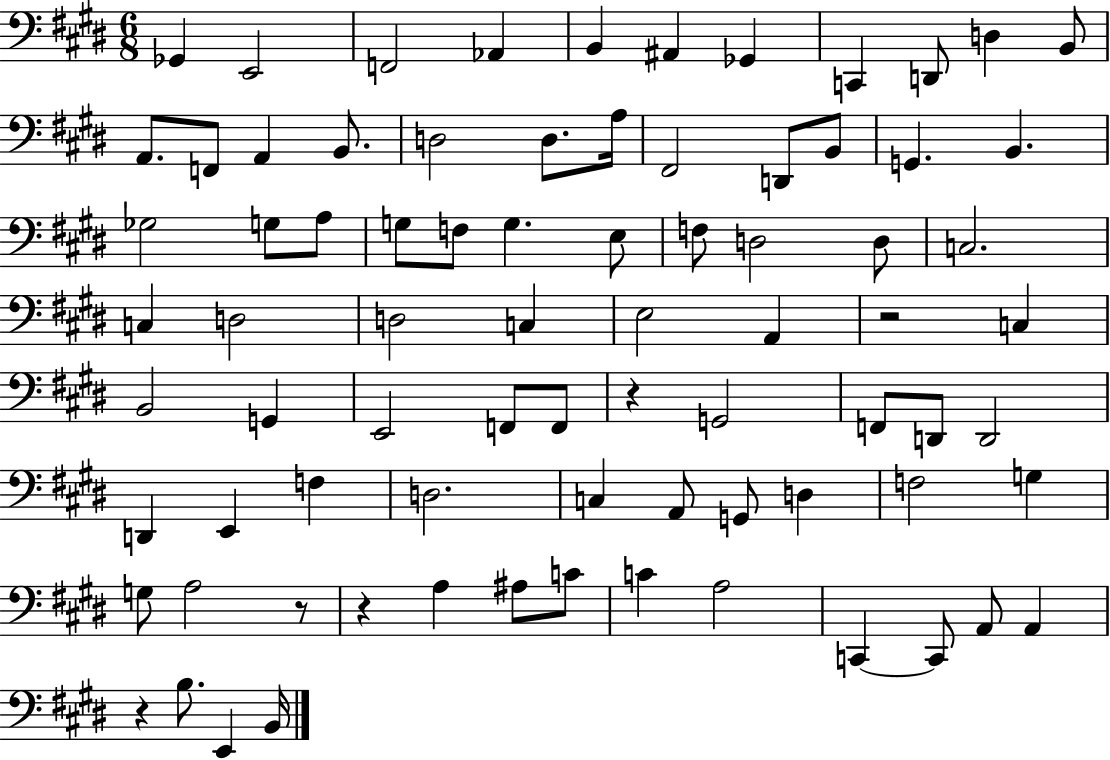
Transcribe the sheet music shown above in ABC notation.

X:1
T:
M:6/8
L:1/8
K:E clef=bass
_G,,2 E,,4 | =F,,4 _A,,2 | B,,2 ^A,,2 _G,,2 | =C,,2 =D,, =D,2 B,, |
A,,3/2 =F,, A,,2 B,,3/2 | =D,4 =D,3/2 A,/2 | F,,4 =D,, B,, | =G,,3 B,,3 |
_G,4 =G, A, | =G, =F, =G,3 E, | =F, =D,4 =D, | =C,6 |
=C,2 =D,4 | =D,4 =C,2 | E,4 A,,2 | z4 =C,2 |
B,,4 =G,,2 | E,,4 =F,, =F,, | z2 =G,,4 | =F,, =D,, =D,,4 |
=D,,2 E,,2 =F,2 | =D,6 | =C,2 A,, =G,, =D,2 | =F,4 =G,2 |
=G, A,4 z | z2 A,2 ^A, =C | =C2 A,4 | =C,,2- =C,, A,, A,,2 |
z2 B,3/2 E,,2 B,,/2 |]